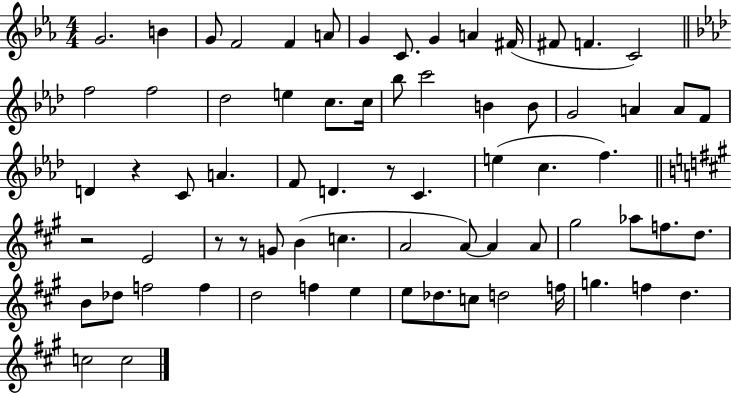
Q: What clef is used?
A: treble